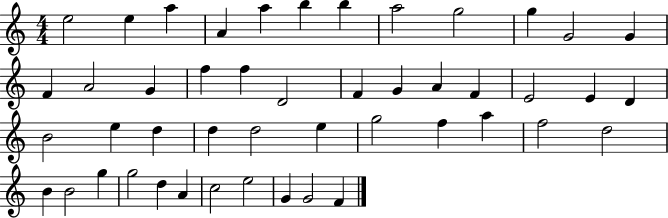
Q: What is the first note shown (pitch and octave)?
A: E5